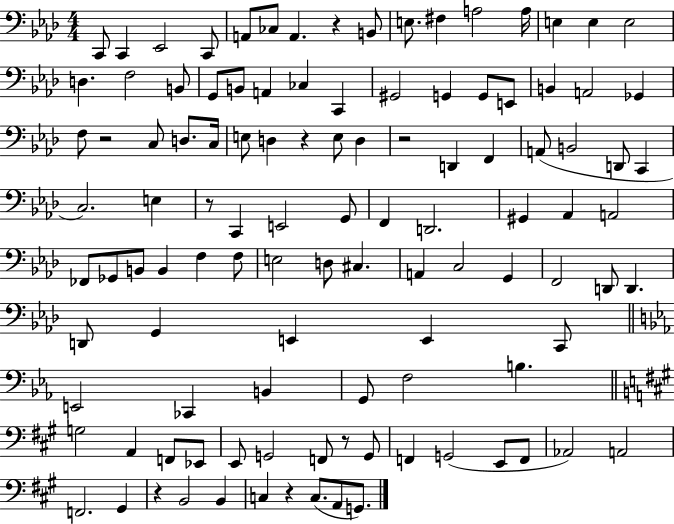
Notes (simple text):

C2/e C2/q Eb2/h C2/e A2/e Cb3/e A2/q. R/q B2/e E3/e. F#3/q A3/h A3/s E3/q E3/q E3/h D3/q. F3/h B2/e G2/e B2/e A2/q Cb3/q C2/q G#2/h G2/q G2/e E2/e B2/q A2/h Gb2/q F3/e R/h C3/e D3/e. C3/s E3/e D3/q R/q E3/e D3/q R/h D2/q F2/q A2/e B2/h D2/e C2/q C3/h. E3/q R/e C2/q E2/h G2/e F2/q D2/h. G#2/q Ab2/q A2/h Fb2/e Gb2/e B2/e B2/q F3/q F3/e E3/h D3/e C#3/q. A2/q C3/h G2/q F2/h D2/e D2/q. D2/e G2/q E2/q E2/q C2/e E2/h Cb2/q B2/q G2/e F3/h B3/q. G3/h A2/q F2/e Eb2/e E2/e G2/h F2/e R/e G2/e F2/q G2/h E2/e F2/e Ab2/h A2/h F2/h. G#2/q R/q B2/h B2/q C3/q R/q C3/e. A2/e G2/e.